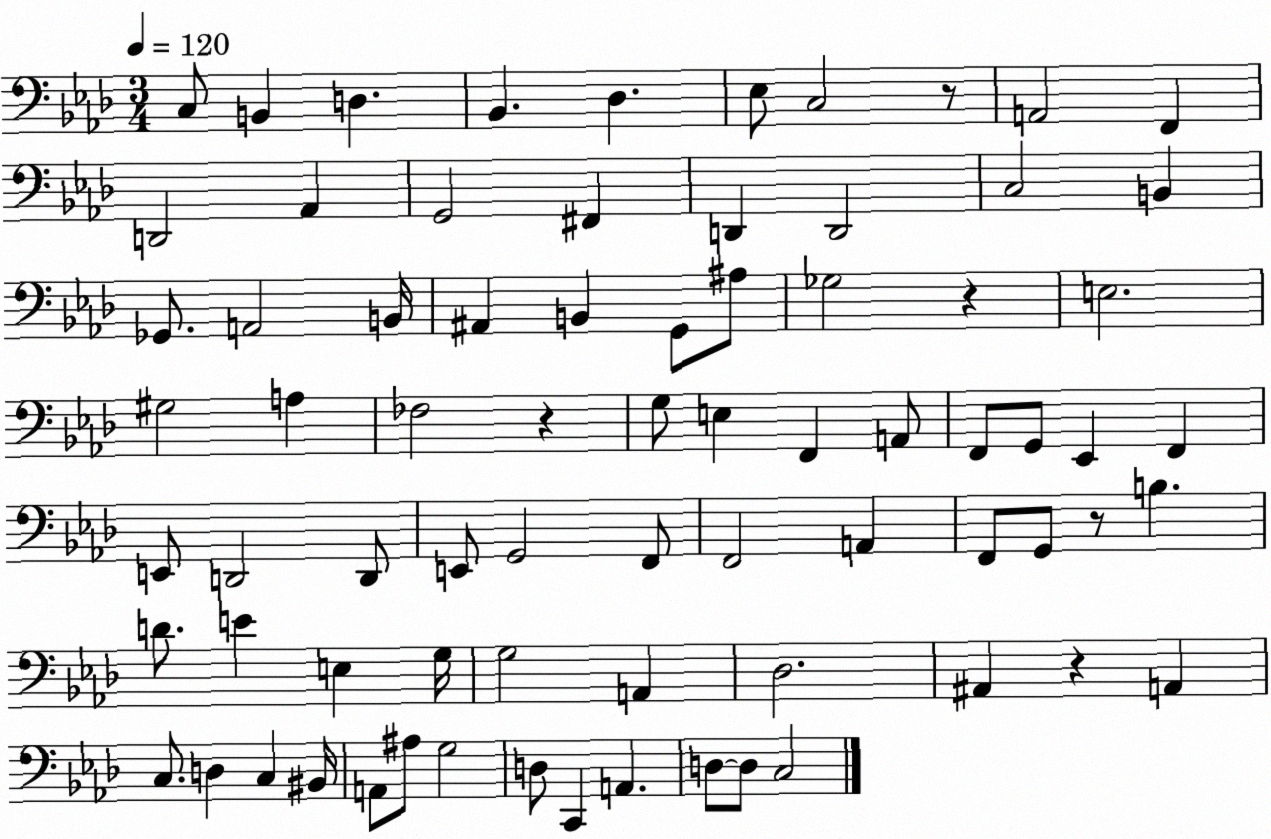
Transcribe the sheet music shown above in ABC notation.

X:1
T:
M:3/4
L:1/8
Q:1/4=120
K:Ab clef=bass
C, =B,,2 =D,3 | B,,3 D,3 | E, C,4 z | =A,,4 F,,2 |
=D,,4 A,,2 | G,,4 ^F,,2 | =D,,2 =D,,4 | C,4 =B,,2 |
_G,,3/2 =A,,4 =B,,/2 | ^A,,2 =B,,2 G,, ^A, | _G,4 z2 | =E,6 |
^G,4 =A,2 | _F,4 z2 | G, =E,2 F,,2 =A,, | F,, G,, E,,2 F,,2 |
=E,, =D,,4 =D,, | =E,, G,,4 F,, | F,,4 =A,,2 | F,, G,, z =B,3 |
=D3/2 =E2 =E,2 G,/2 | G,4 =A,,2 | D,6 | ^A,,2 z2 =A,,2 |
C,3/2 =D,2 C,2 ^B,,/2 | =A,, ^A, G,4 | =D, C,,2 =A,,3 | =D,- =D, C,4 |]